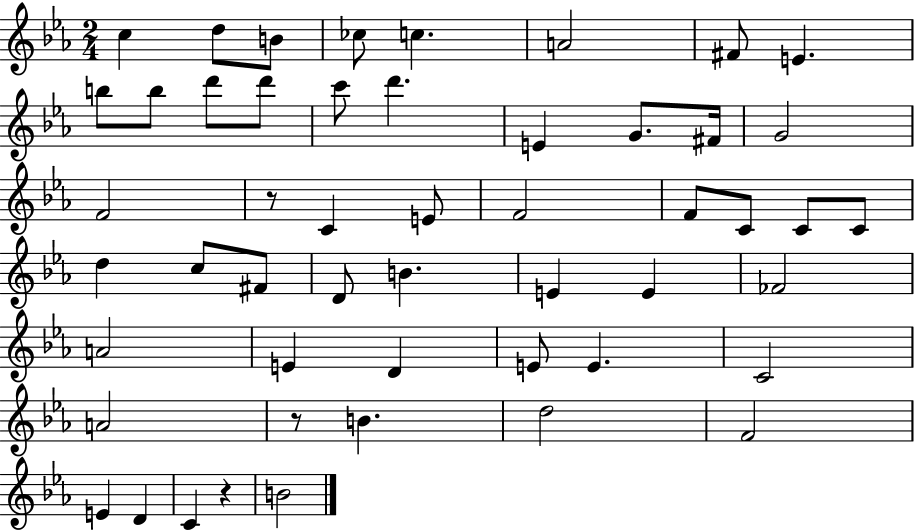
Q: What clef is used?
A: treble